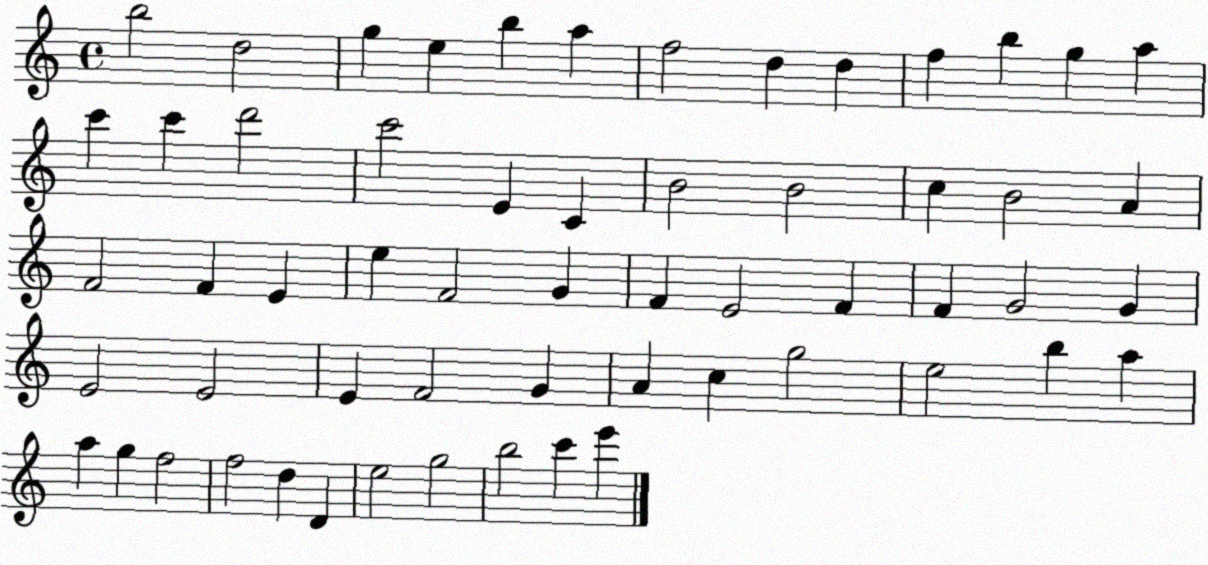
X:1
T:
M:C
L:1/8
K:C
b4 d4 | g2 e2 b2 a2 | f4 d2 d2 | f2 b2 g2 a2 |
c'2 c'2 d'4 | c'4 E2 C2 | B4 B4 | c2 B4 A2 |
F4 F2 E2 | e2 F4 G2 | F2 E4 F2 | F2 G4 G2 |
E4 E4 | E2 F4 G2 | A2 c2 g4 | e4 b2 a2 |
a2 g2 f4 | f4 d2 D2 | e4 g4 | b4 c'2 e'2 |]